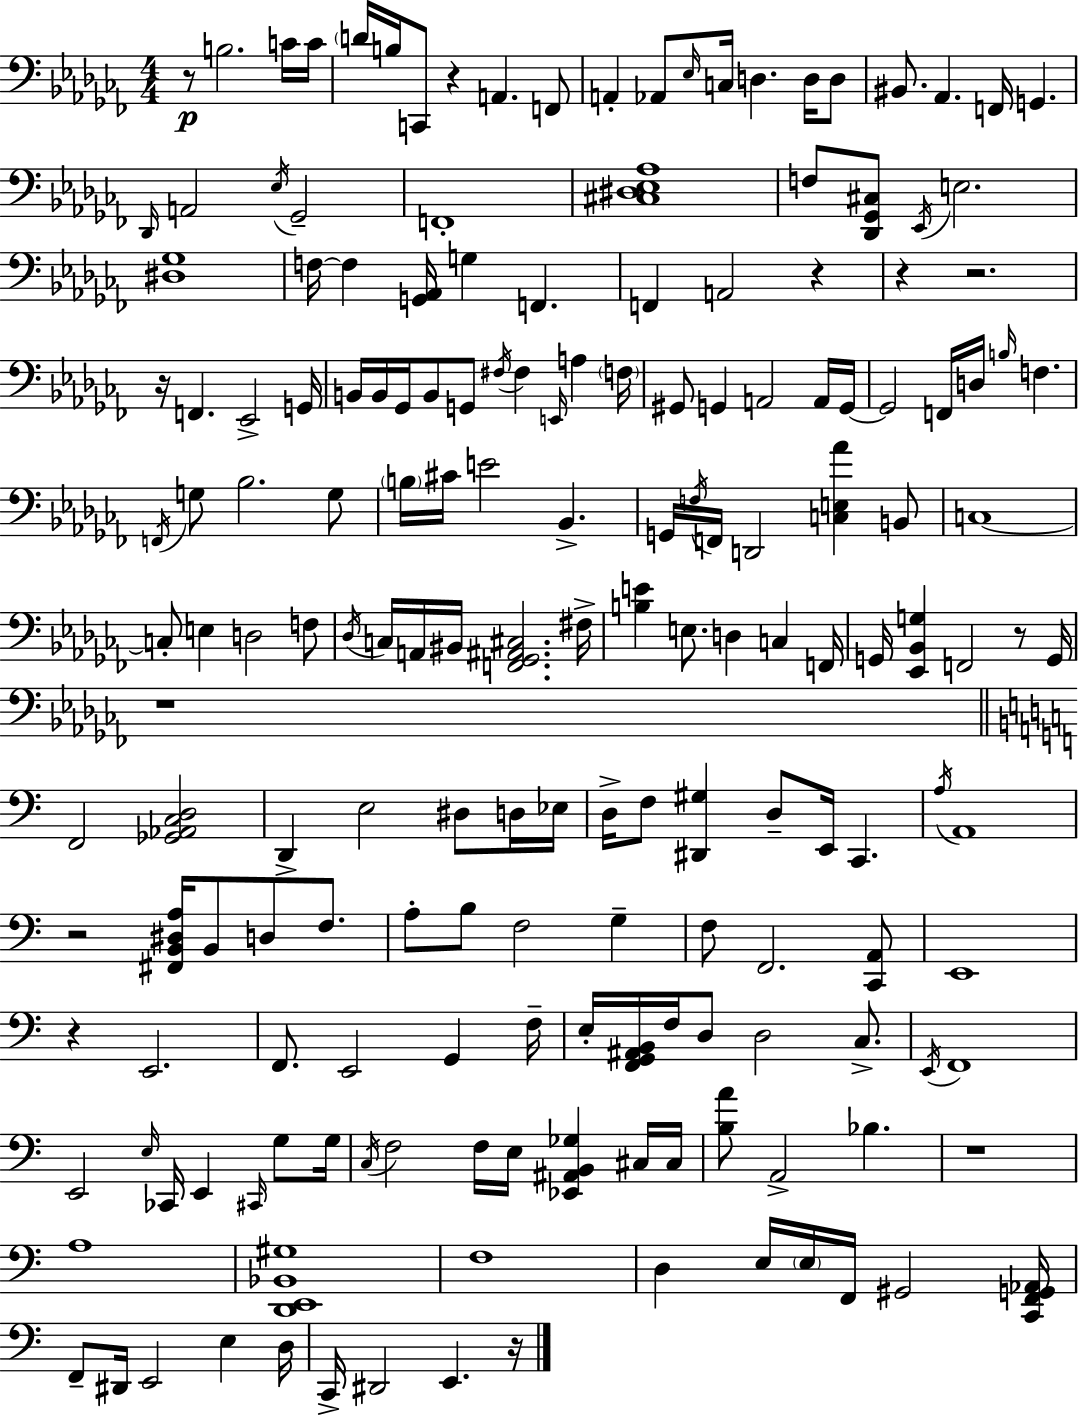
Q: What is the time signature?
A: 4/4